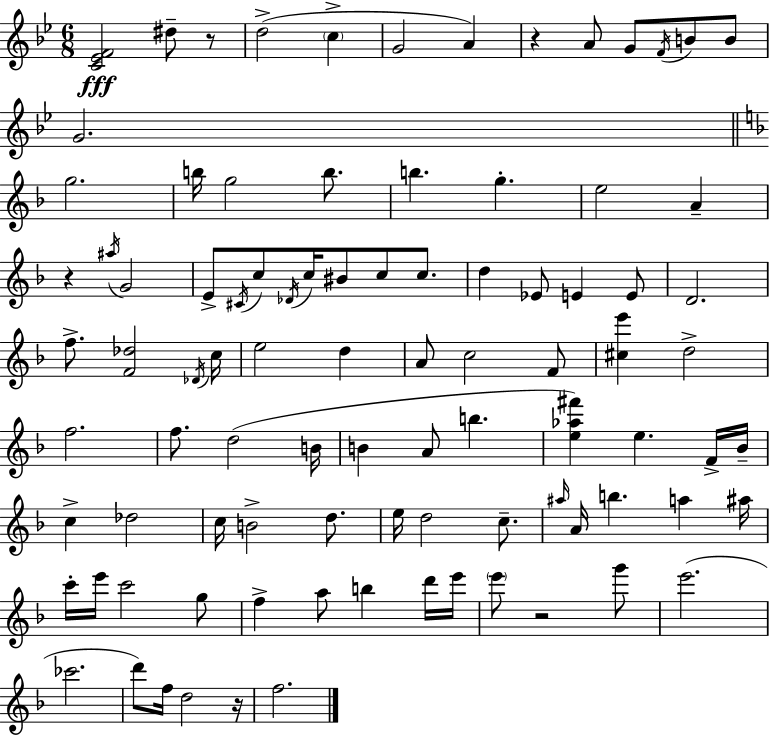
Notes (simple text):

[C4,Eb4,F4]/h D#5/e R/e D5/h C5/q G4/h A4/q R/q A4/e G4/e {F4/s} B4/e B4/e G4/h. G5/h. B5/s G5/h B5/e. B5/q. G5/q. E5/h A4/q R/q {A#5/s} G4/h E4/e {C#4/s} C5/e {Db4/s} C5/s B#4/e C5/e C5/e. D5/q Eb4/e E4/q E4/e D4/h. F5/e. [F4,Db5]/h {Db4/s} C5/s E5/h D5/q A4/e C5/h F4/e [C#5,E6]/q D5/h F5/h. F5/e. D5/h B4/s B4/q A4/e B5/q. [E5,Ab5,F#6]/q E5/q. F4/s Bb4/s C5/q Db5/h C5/s B4/h D5/e. E5/s D5/h C5/e. {A#5/s} A4/s B5/q. A5/q A#5/s C6/s E6/s C6/h G5/e F5/q A5/e B5/q D6/s E6/s E6/e R/h G6/e E6/h. Cb6/h. D6/e F5/s D5/h R/s F5/h.